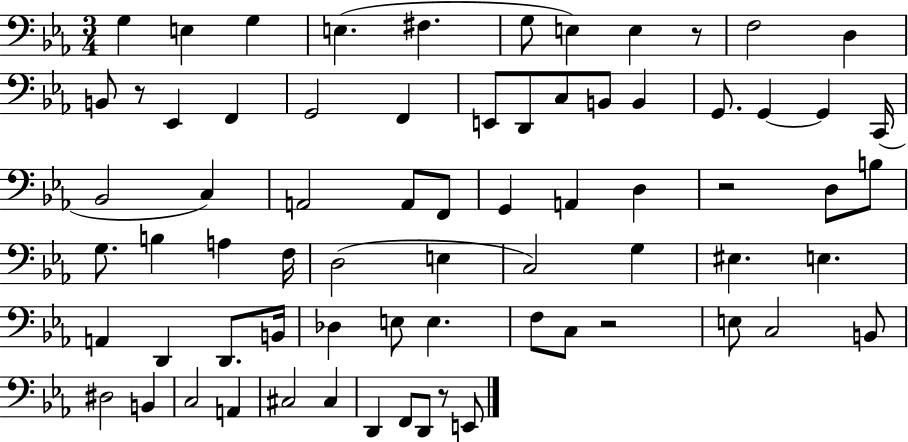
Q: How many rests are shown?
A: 5